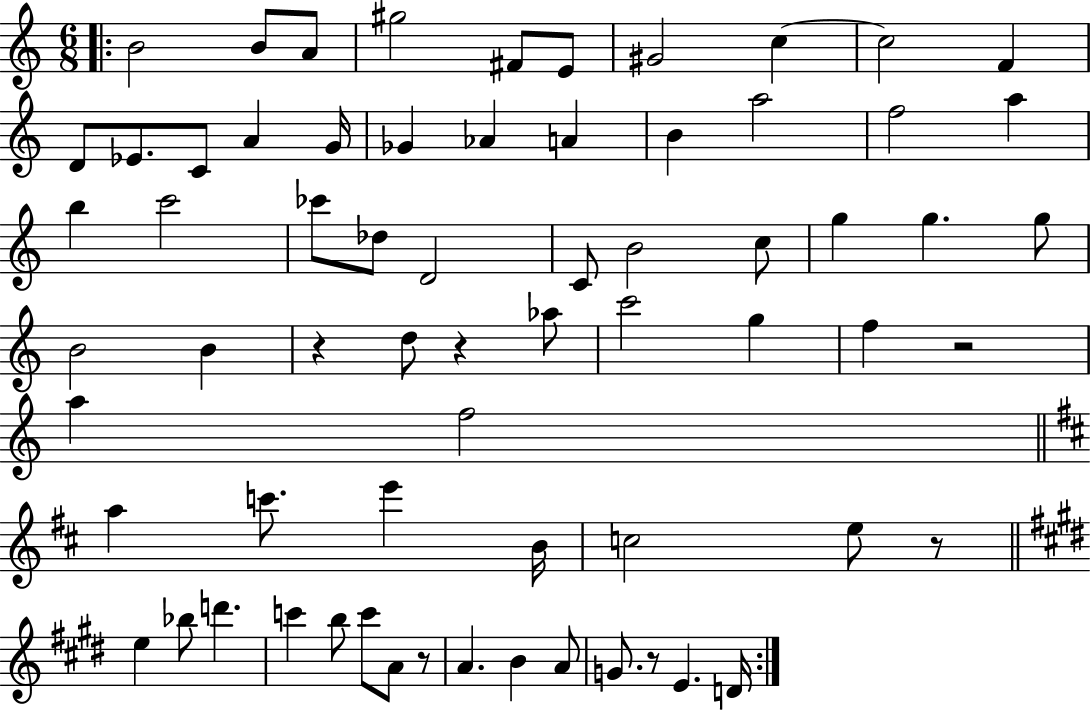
{
  \clef treble
  \numericTimeSignature
  \time 6/8
  \key c \major
  \repeat volta 2 { \bar ".|:" b'2 b'8 a'8 | gis''2 fis'8 e'8 | gis'2 c''4~ | c''2 f'4 | \break d'8 ees'8. c'8 a'4 g'16 | ges'4 aes'4 a'4 | b'4 a''2 | f''2 a''4 | \break b''4 c'''2 | ces'''8 des''8 d'2 | c'8 b'2 c''8 | g''4 g''4. g''8 | \break b'2 b'4 | r4 d''8 r4 aes''8 | c'''2 g''4 | f''4 r2 | \break a''4 f''2 | \bar "||" \break \key d \major a''4 c'''8. e'''4 b'16 | c''2 e''8 r8 | \bar "||" \break \key e \major e''4 bes''8 d'''4. | c'''4 b''8 c'''8 a'8 r8 | a'4. b'4 a'8 | g'8. r8 e'4. d'16 | \break }
}